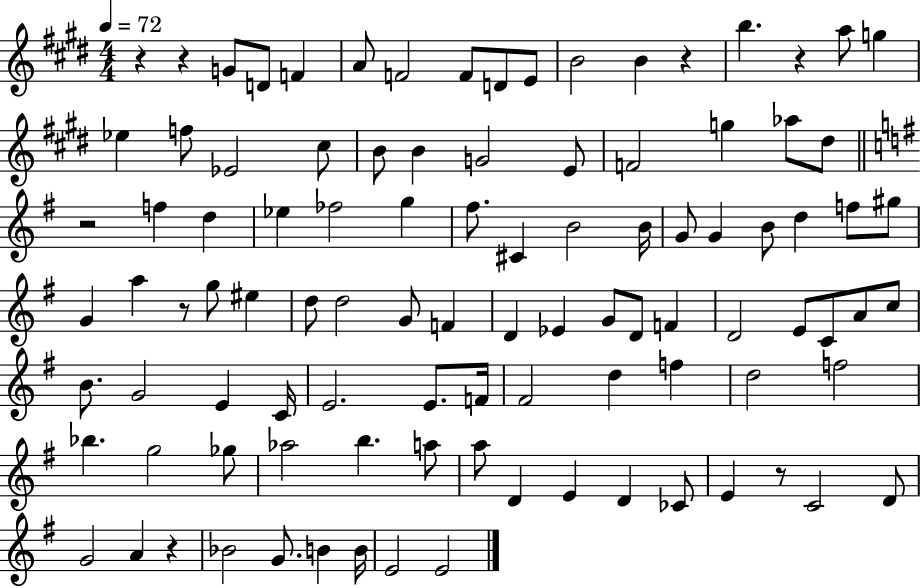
{
  \clef treble
  \numericTimeSignature
  \time 4/4
  \key e \major
  \tempo 4 = 72
  r4 r4 g'8 d'8 f'4 | a'8 f'2 f'8 d'8 e'8 | b'2 b'4 r4 | b''4. r4 a''8 g''4 | \break ees''4 f''8 ees'2 cis''8 | b'8 b'4 g'2 e'8 | f'2 g''4 aes''8 dis''8 | \bar "||" \break \key g \major r2 f''4 d''4 | ees''4 fes''2 g''4 | fis''8. cis'4 b'2 b'16 | g'8 g'4 b'8 d''4 f''8 gis''8 | \break g'4 a''4 r8 g''8 eis''4 | d''8 d''2 g'8 f'4 | d'4 ees'4 g'8 d'8 f'4 | d'2 e'8 c'8 a'8 c''8 | \break b'8. g'2 e'4 c'16 | e'2. e'8. f'16 | fis'2 d''4 f''4 | d''2 f''2 | \break bes''4. g''2 ges''8 | aes''2 b''4. a''8 | a''8 d'4 e'4 d'4 ces'8 | e'4 r8 c'2 d'8 | \break g'2 a'4 r4 | bes'2 g'8. b'4 b'16 | e'2 e'2 | \bar "|."
}